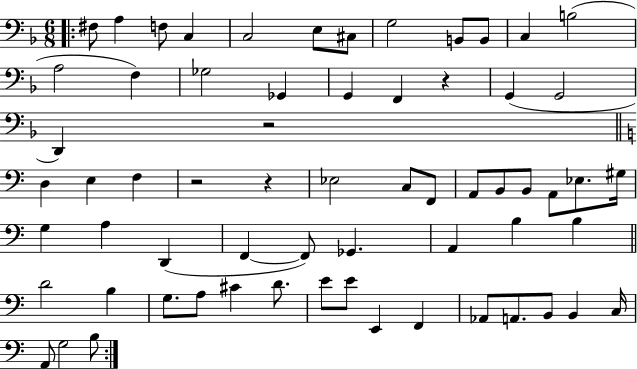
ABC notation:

X:1
T:
M:6/8
L:1/8
K:F clef=bass
|: ^F, A,2 =F, C,2 | C,4 E, ^C, | G,4 =B,, =B,, | C,2 (=B,4 |
A,4 F,2) | _G,4 _G,,2 | G,,2 F,,2 z2 | (G,,2 G,,4 |
D,,2) z4 ||
K:Am clef=bass
D,2 E,2 F,2 | z4 z2 | _E,4 C, F,, | A,, B,, B,, A,, _E,3/2 ^G,/2 |
G,2 A,2 (D,,2 | F,,2- F,,) _G,,3 | A,,2 B,2 B,2 ||
K:C clef=bass
D4 B,2 | G,3/2 A, ^C2 D3/2 | E E E,,2 F,,2 | _A,, =A,,3/2 B,, B,,2 C,/2 |
A,, G,4 B, :|